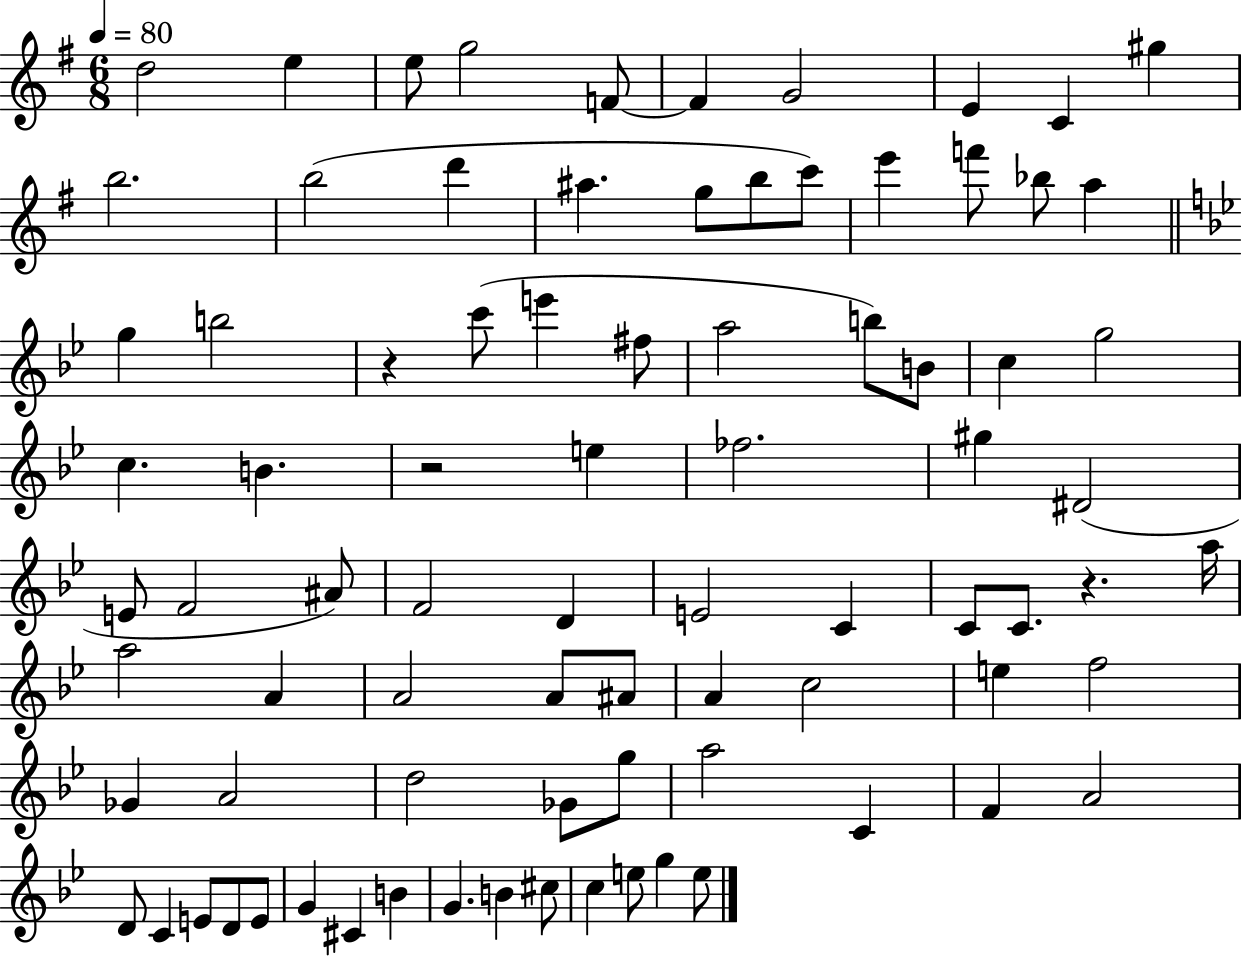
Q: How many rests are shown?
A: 3